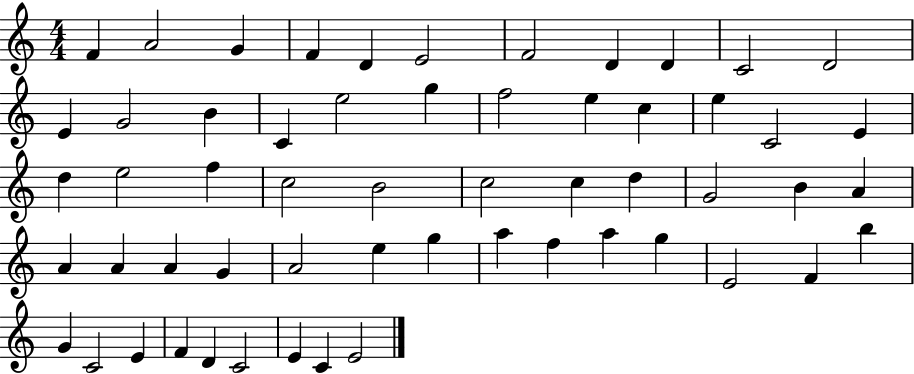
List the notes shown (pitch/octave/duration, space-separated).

F4/q A4/h G4/q F4/q D4/q E4/h F4/h D4/q D4/q C4/h D4/h E4/q G4/h B4/q C4/q E5/h G5/q F5/h E5/q C5/q E5/q C4/h E4/q D5/q E5/h F5/q C5/h B4/h C5/h C5/q D5/q G4/h B4/q A4/q A4/q A4/q A4/q G4/q A4/h E5/q G5/q A5/q F5/q A5/q G5/q E4/h F4/q B5/q G4/q C4/h E4/q F4/q D4/q C4/h E4/q C4/q E4/h